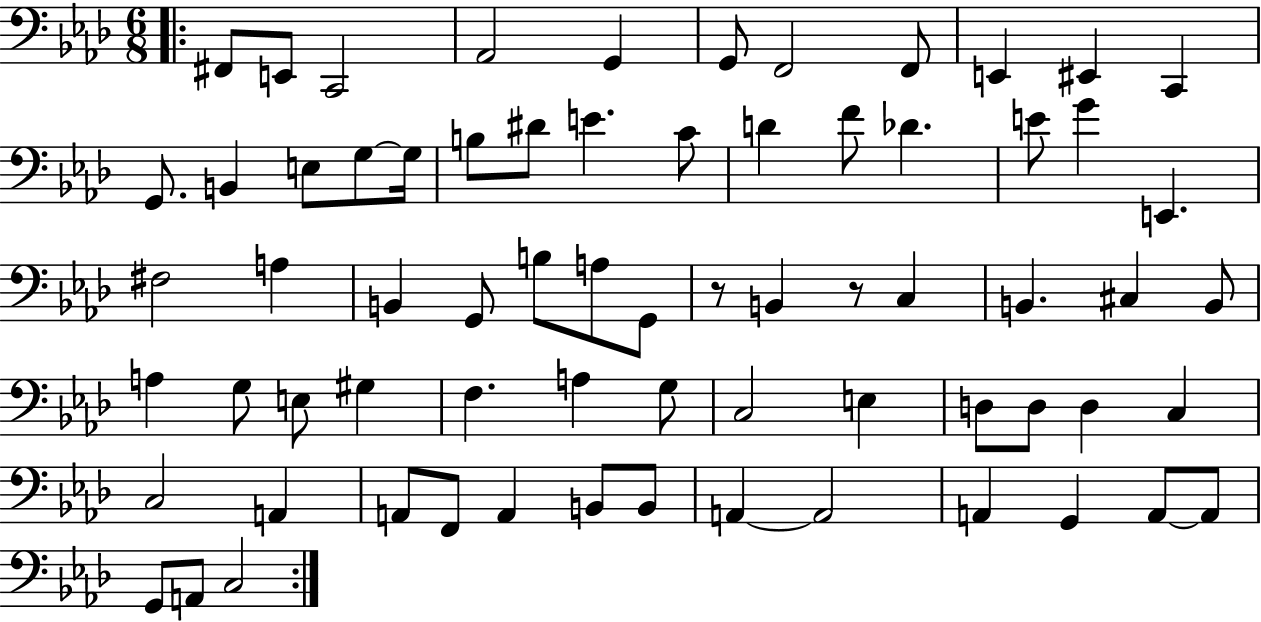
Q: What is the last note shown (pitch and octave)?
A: C3